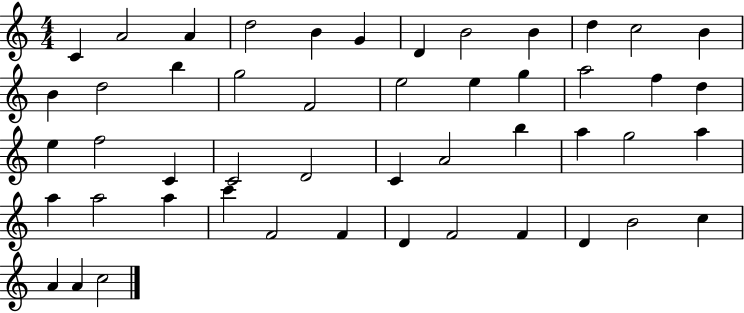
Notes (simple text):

C4/q A4/h A4/q D5/h B4/q G4/q D4/q B4/h B4/q D5/q C5/h B4/q B4/q D5/h B5/q G5/h F4/h E5/h E5/q G5/q A5/h F5/q D5/q E5/q F5/h C4/q C4/h D4/h C4/q A4/h B5/q A5/q G5/h A5/q A5/q A5/h A5/q C6/q F4/h F4/q D4/q F4/h F4/q D4/q B4/h C5/q A4/q A4/q C5/h